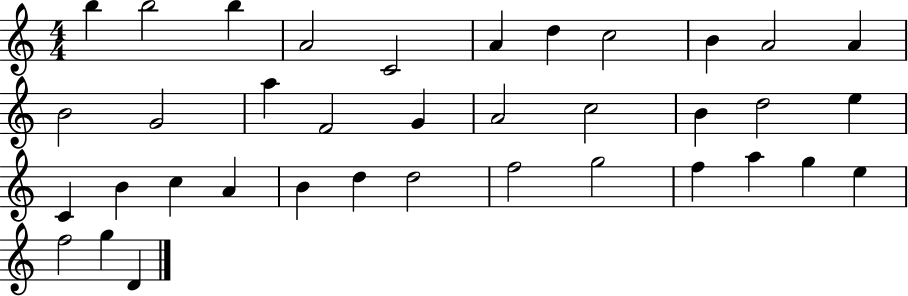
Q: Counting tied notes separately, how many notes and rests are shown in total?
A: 37